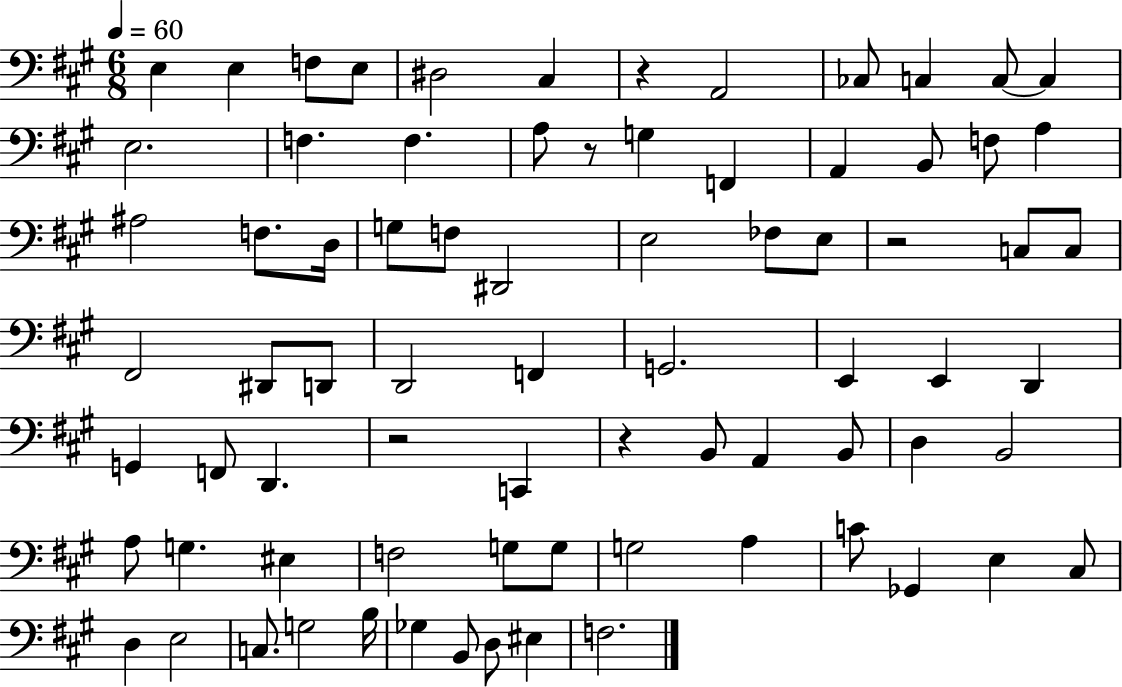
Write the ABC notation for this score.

X:1
T:
M:6/8
L:1/8
Q:1/4=60
K:A clef=bass
E,2 E,2 =F, E, | ^D,4 C,2 | z2 A,,4 | _C, =C,2 =C,- =C,2 |
E,6 | =F,3 =F,3 | A, z =G,2 =F,,2 | A,,2 B,, =F, A,2 |
^A,4 =F,3/2 D,/2 | =G, =F, ^D,,4 | E,4 _F, E, | z4 =C, =C, |
F,,4 ^D,, =D,, | D,,4 =F,,2 | =G,,6 | E,,2 E,,2 D,,2 |
=G,,2 =F,, D,,3 | z4 =C,,2 | z2 B,, A,,2 B,, | D,2 B,,4 |
A, =G,3 ^E,2 | =F,4 =G, =G, | =G,4 A,2 | =C _G,,2 E,2 ^C, |
D,2 E,4 | =C,3/2 =G,4 B,/2 | _G,2 B,, D, ^E,2 | =F,6 |]